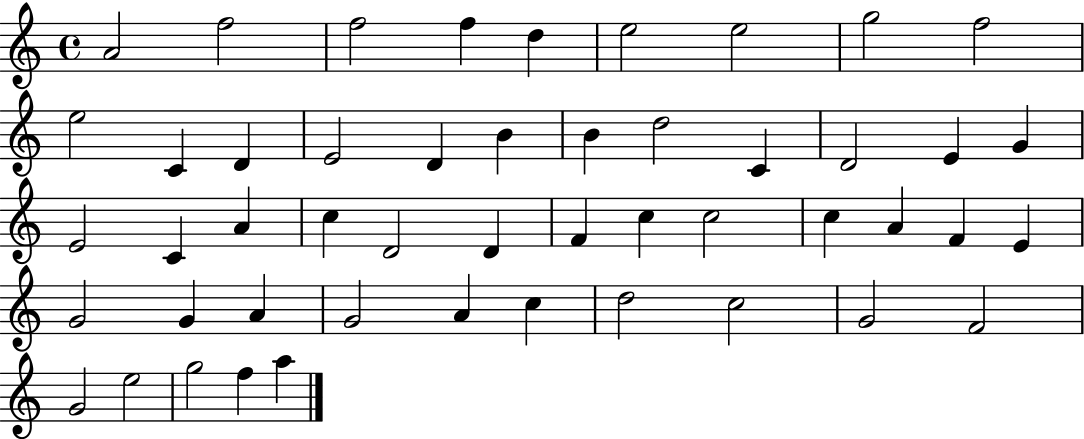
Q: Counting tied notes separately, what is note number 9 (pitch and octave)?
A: F5